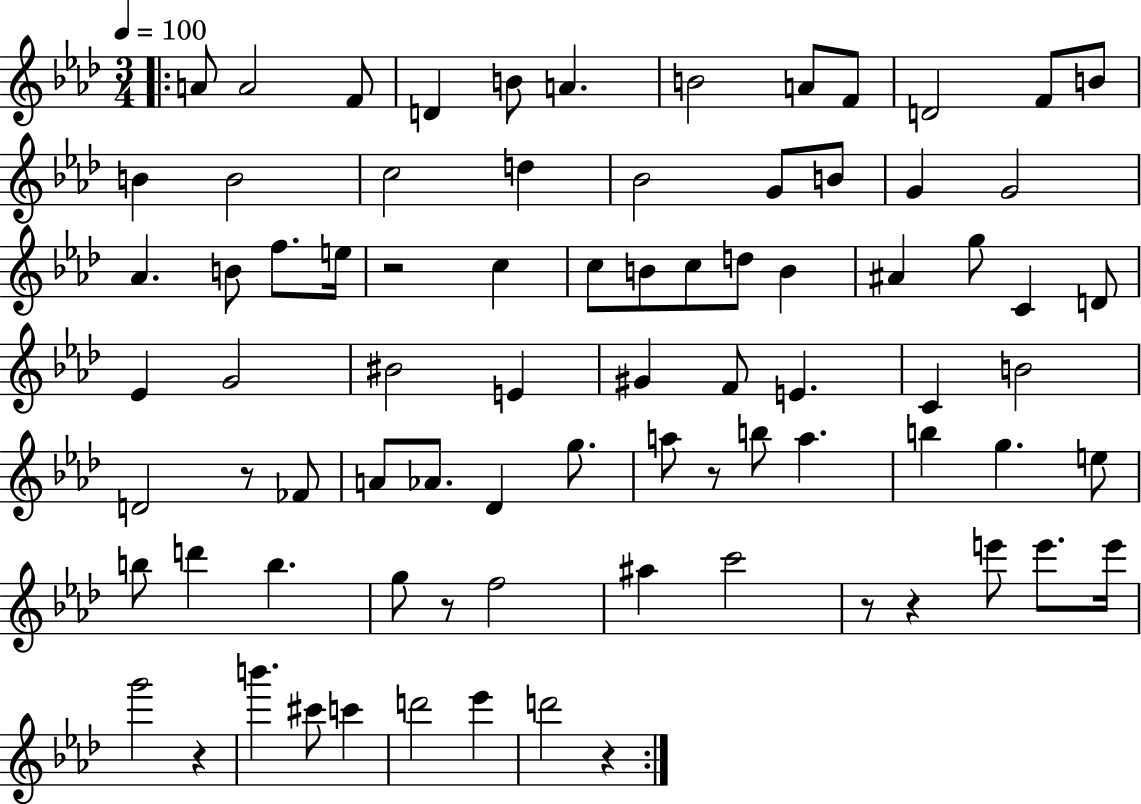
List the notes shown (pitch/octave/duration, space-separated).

A4/e A4/h F4/e D4/q B4/e A4/q. B4/h A4/e F4/e D4/h F4/e B4/e B4/q B4/h C5/h D5/q Bb4/h G4/e B4/e G4/q G4/h Ab4/q. B4/e F5/e. E5/s R/h C5/q C5/e B4/e C5/e D5/e B4/q A#4/q G5/e C4/q D4/e Eb4/q G4/h B#4/h E4/q G#4/q F4/e E4/q. C4/q B4/h D4/h R/e Fb4/e A4/e Ab4/e. Db4/q G5/e. A5/e R/e B5/e A5/q. B5/q G5/q. E5/e B5/e D6/q B5/q. G5/e R/e F5/h A#5/q C6/h R/e R/q E6/e E6/e. E6/s G6/h R/q B6/q. C#6/e C6/q D6/h Eb6/q D6/h R/q